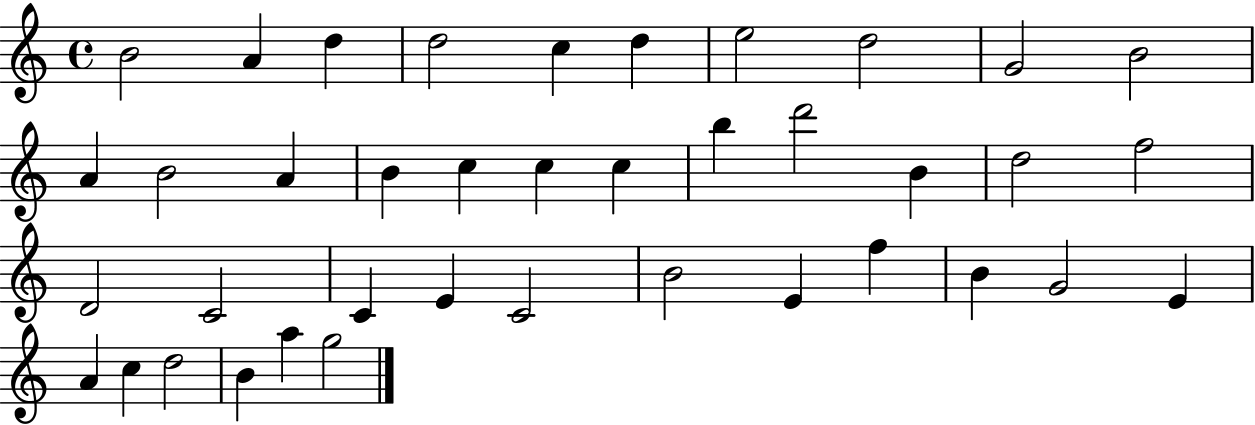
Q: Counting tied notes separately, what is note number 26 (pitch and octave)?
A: E4